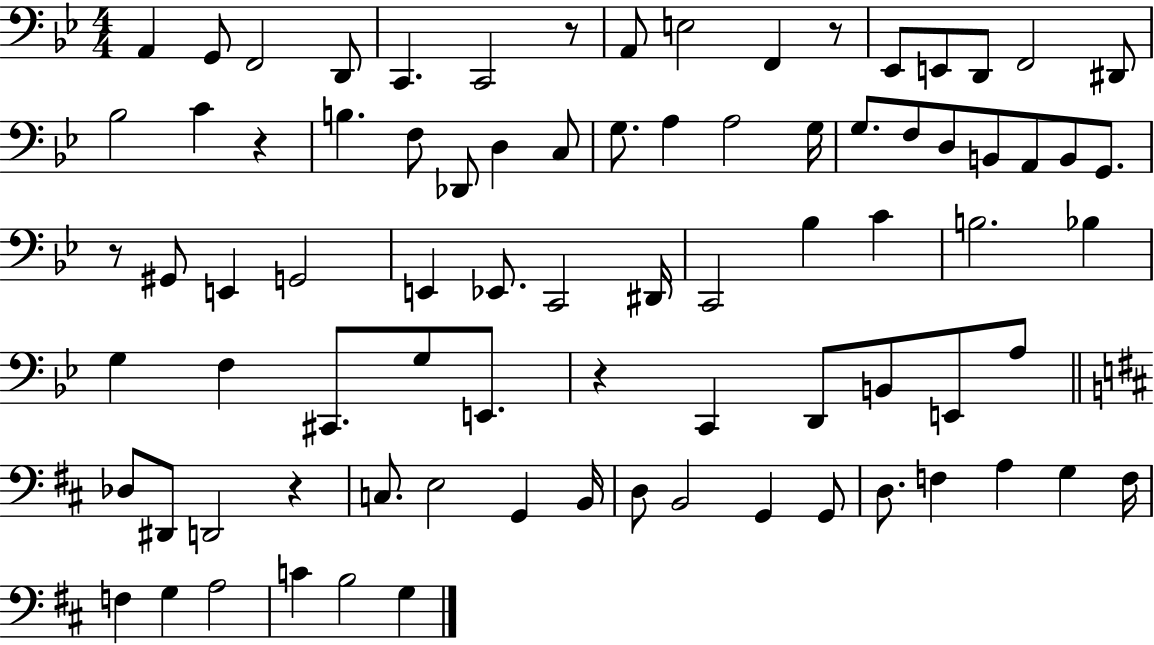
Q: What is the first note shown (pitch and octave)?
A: A2